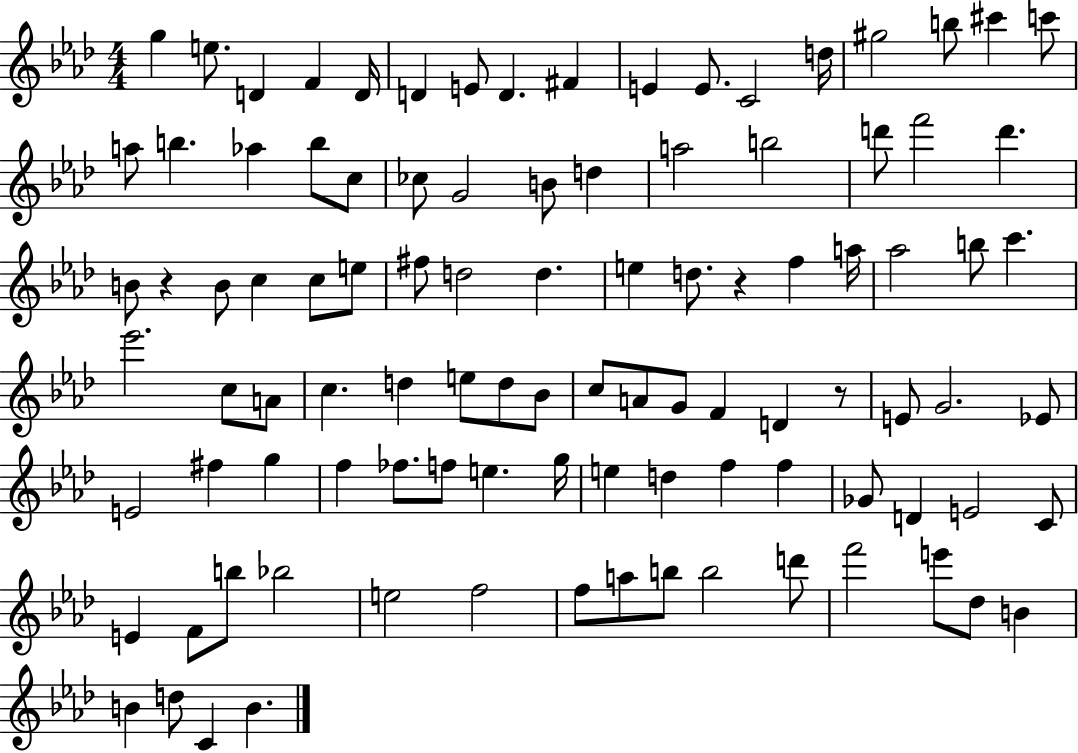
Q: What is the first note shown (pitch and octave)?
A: G5